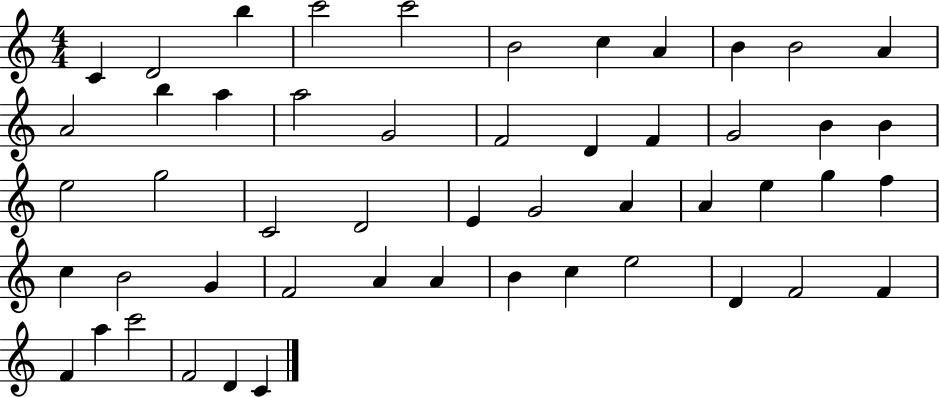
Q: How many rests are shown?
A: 0